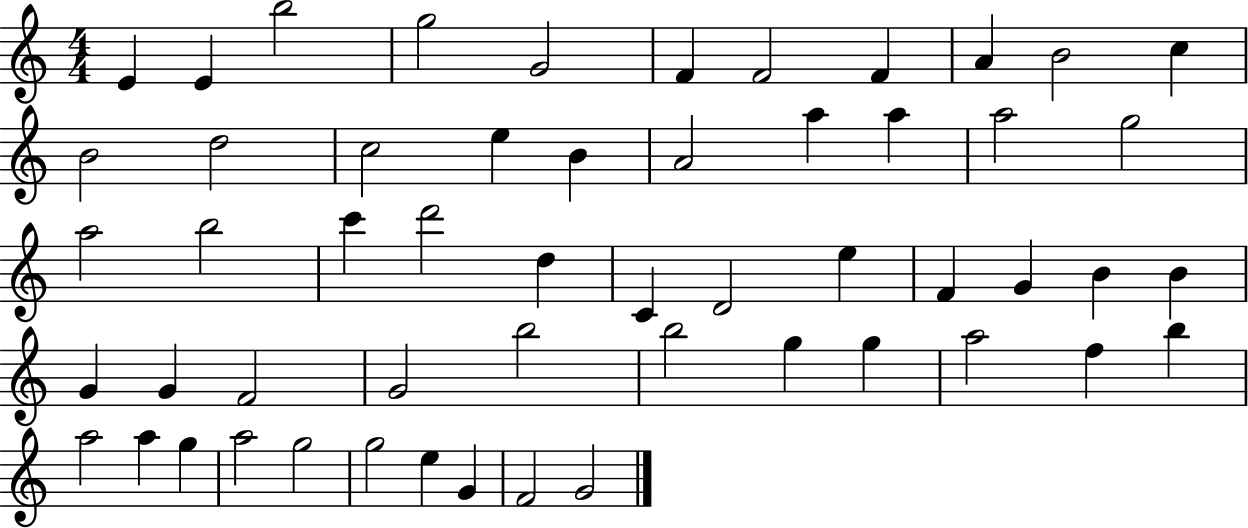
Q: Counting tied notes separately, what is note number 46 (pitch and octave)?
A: A5